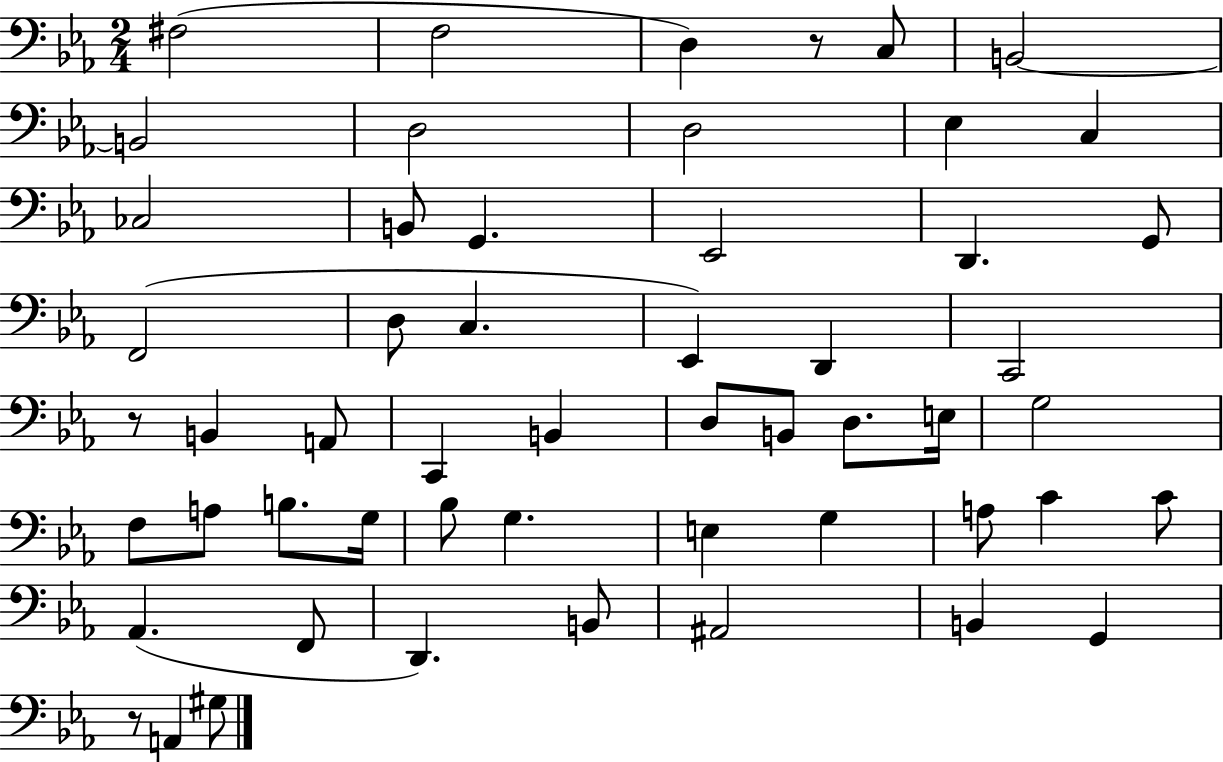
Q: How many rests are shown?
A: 3